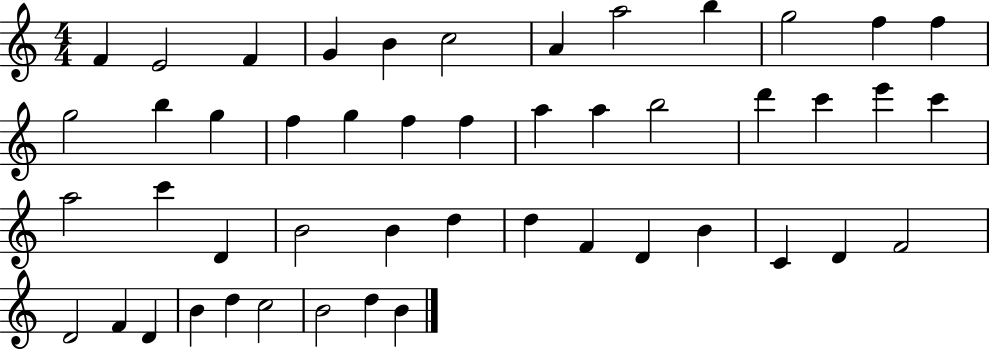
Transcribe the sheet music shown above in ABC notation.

X:1
T:
M:4/4
L:1/8
K:C
F2 E4 F2 | G2 B2 c4 | A2 a4 b2 | g4 f2 f2 |
g4 b2 g2 | f2 g2 f2 f2 | a2 a2 b4 | d'2 c'2 e'2 c'2 |
a4 c'2 D2 | B4 B2 d2 | d2 F2 D2 B2 | C2 D2 F4 |
D4 F2 D2 | B2 d2 c4 | B4 d2 B2 |]